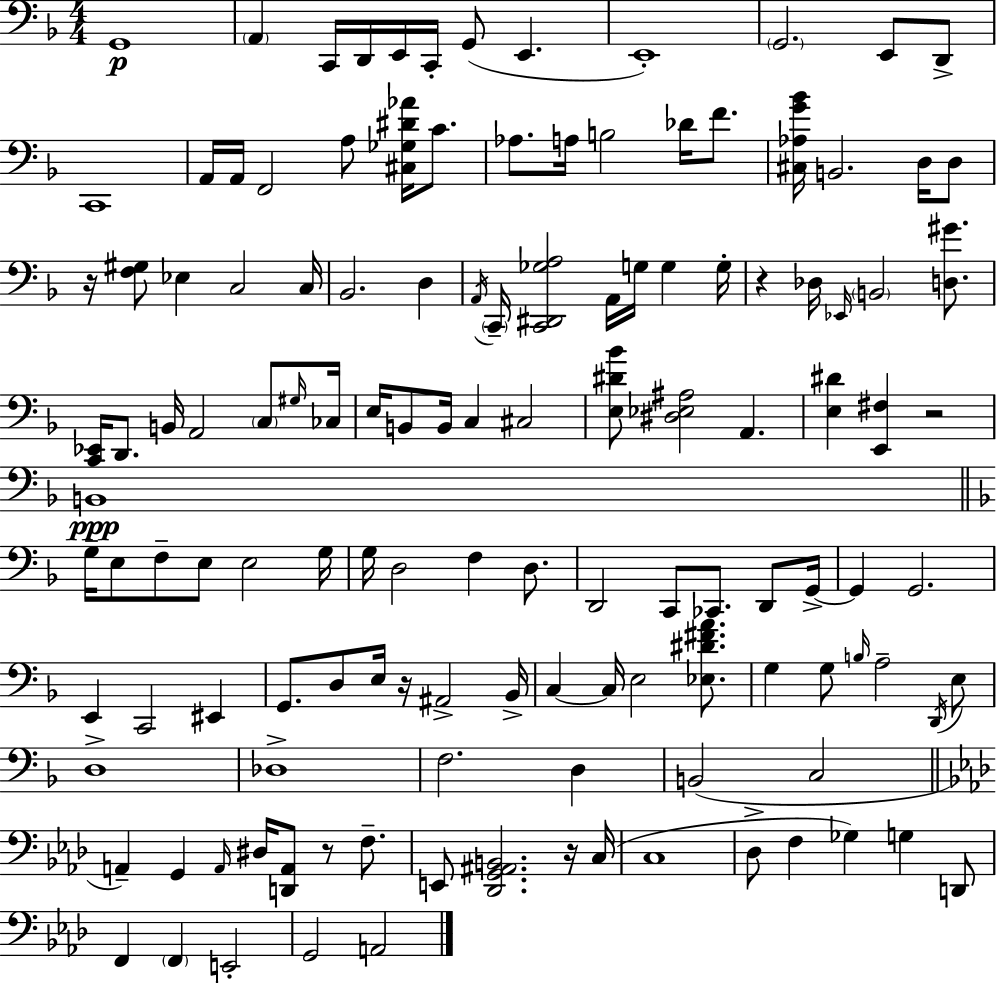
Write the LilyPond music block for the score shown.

{
  \clef bass
  \numericTimeSignature
  \time 4/4
  \key f \major
  g,1\p | \parenthesize a,4 c,16 d,16 e,16 c,16-. g,8( e,4. | e,1-.) | \parenthesize g,2. e,8 d,8-> | \break c,1 | a,16 a,16 f,2 a8 <cis ges dis' aes'>16 c'8. | aes8. a16 b2 des'16 f'8. | <cis aes g' bes'>16 b,2. d16 d8 | \break r16 <f gis>8 ees4 c2 c16 | bes,2. d4 | \acciaccatura { a,16 } \parenthesize c,16-- <c, dis, ges a>2 a,16 g16 g4 g16-. | r4 des16 \grace { ees,16 } \parenthesize b,2 <d gis'>8. | \break <c, ees,>16 d,8. b,16 a,2 \parenthesize c8 \grace { gis16 } ces16 | e16 b,8 b,16 c4 cis2 | <e dis' bes'>8 <dis ees ais>2 a,4. | <e dis'>4 <e, fis>4 r2 | \break b,1\ppp | \bar "||" \break \key f \major g16-- e8 f8-- e8 e2 g16 | g16 d2 f4 d8. | d,2 c,8 ces,8. d,8 g,16->~ | g,4 g,2. | \break e,4 c,2 eis,4 | g,8. d8 e16 r16 ais,2-> bes,16-> | c4~ c16 e2 <ees dis' fis' a'>8. | g4 g8 \grace { b16 } a2-- \acciaccatura { d,16 } e8 | \break d1-> | des1-> | f2. d4 | b,2( c2 | \break \bar "||" \break \key f \minor a,4--) g,4 \grace { a,16 } dis16 <d, a,>8 r8 f8.-- | e,8 <des, g, ais, b,>2. r16 c16( | c1 | des8-> f4 ges4) g4 d,8 | \break f,4 \parenthesize f,4 e,2-. | g,2 a,2 | \bar "|."
}